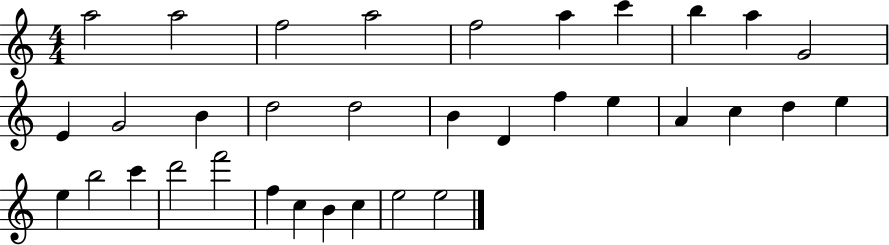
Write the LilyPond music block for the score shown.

{
  \clef treble
  \numericTimeSignature
  \time 4/4
  \key c \major
  a''2 a''2 | f''2 a''2 | f''2 a''4 c'''4 | b''4 a''4 g'2 | \break e'4 g'2 b'4 | d''2 d''2 | b'4 d'4 f''4 e''4 | a'4 c''4 d''4 e''4 | \break e''4 b''2 c'''4 | d'''2 f'''2 | f''4 c''4 b'4 c''4 | e''2 e''2 | \break \bar "|."
}